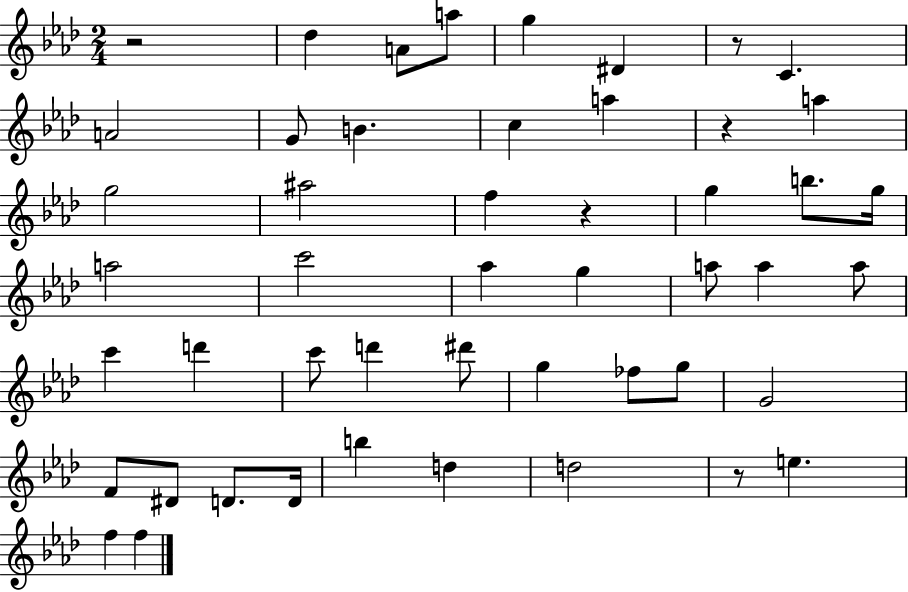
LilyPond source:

{
  \clef treble
  \numericTimeSignature
  \time 2/4
  \key aes \major
  r2 | des''4 a'8 a''8 | g''4 dis'4 | r8 c'4. | \break a'2 | g'8 b'4. | c''4 a''4 | r4 a''4 | \break g''2 | ais''2 | f''4 r4 | g''4 b''8. g''16 | \break a''2 | c'''2 | aes''4 g''4 | a''8 a''4 a''8 | \break c'''4 d'''4 | c'''8 d'''4 dis'''8 | g''4 fes''8 g''8 | g'2 | \break f'8 dis'8 d'8. d'16 | b''4 d''4 | d''2 | r8 e''4. | \break f''4 f''4 | \bar "|."
}